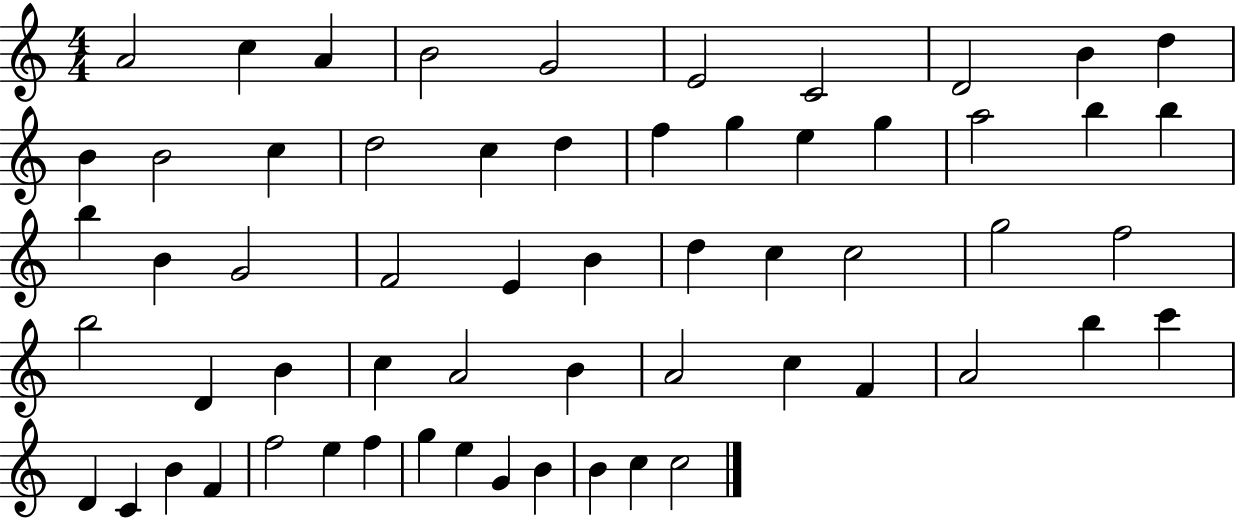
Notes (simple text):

A4/h C5/q A4/q B4/h G4/h E4/h C4/h D4/h B4/q D5/q B4/q B4/h C5/q D5/h C5/q D5/q F5/q G5/q E5/q G5/q A5/h B5/q B5/q B5/q B4/q G4/h F4/h E4/q B4/q D5/q C5/q C5/h G5/h F5/h B5/h D4/q B4/q C5/q A4/h B4/q A4/h C5/q F4/q A4/h B5/q C6/q D4/q C4/q B4/q F4/q F5/h E5/q F5/q G5/q E5/q G4/q B4/q B4/q C5/q C5/h